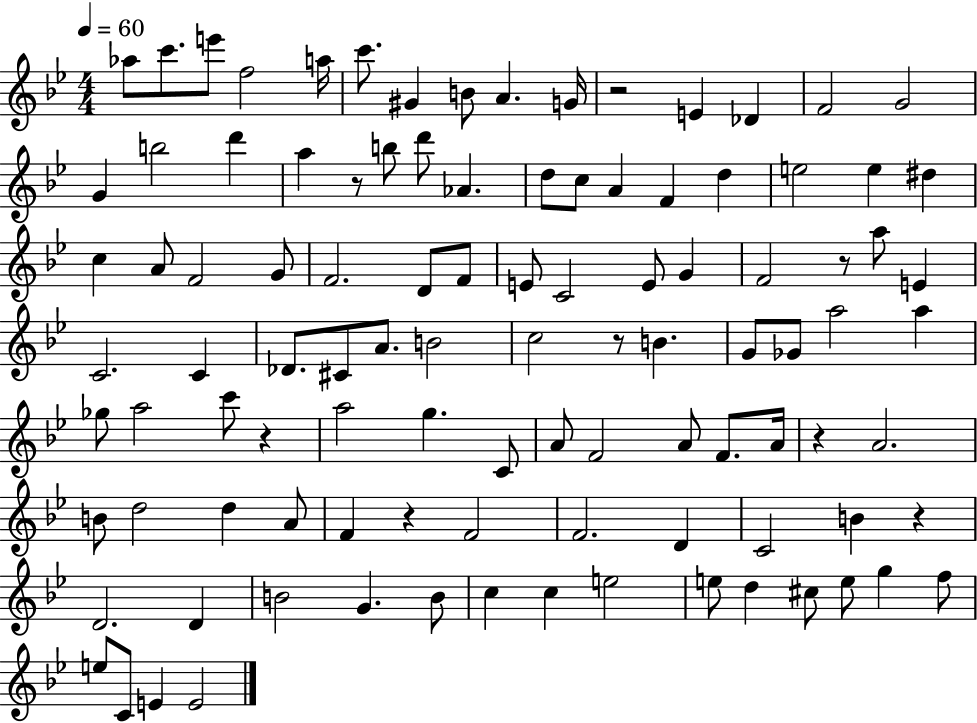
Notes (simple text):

Ab5/e C6/e. E6/e F5/h A5/s C6/e. G#4/q B4/e A4/q. G4/s R/h E4/q Db4/q F4/h G4/h G4/q B5/h D6/q A5/q R/e B5/e D6/e Ab4/q. D5/e C5/e A4/q F4/q D5/q E5/h E5/q D#5/q C5/q A4/e F4/h G4/e F4/h. D4/e F4/e E4/e C4/h E4/e G4/q F4/h R/e A5/e E4/q C4/h. C4/q Db4/e. C#4/e A4/e. B4/h C5/h R/e B4/q. G4/e Gb4/e A5/h A5/q Gb5/e A5/h C6/e R/q A5/h G5/q. C4/e A4/e F4/h A4/e F4/e. A4/s R/q A4/h. B4/e D5/h D5/q A4/e F4/q R/q F4/h F4/h. D4/q C4/h B4/q R/q D4/h. D4/q B4/h G4/q. B4/e C5/q C5/q E5/h E5/e D5/q C#5/e E5/e G5/q F5/e E5/e C4/e E4/q E4/h